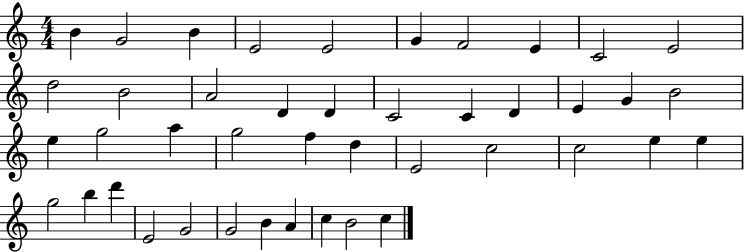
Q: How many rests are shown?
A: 0